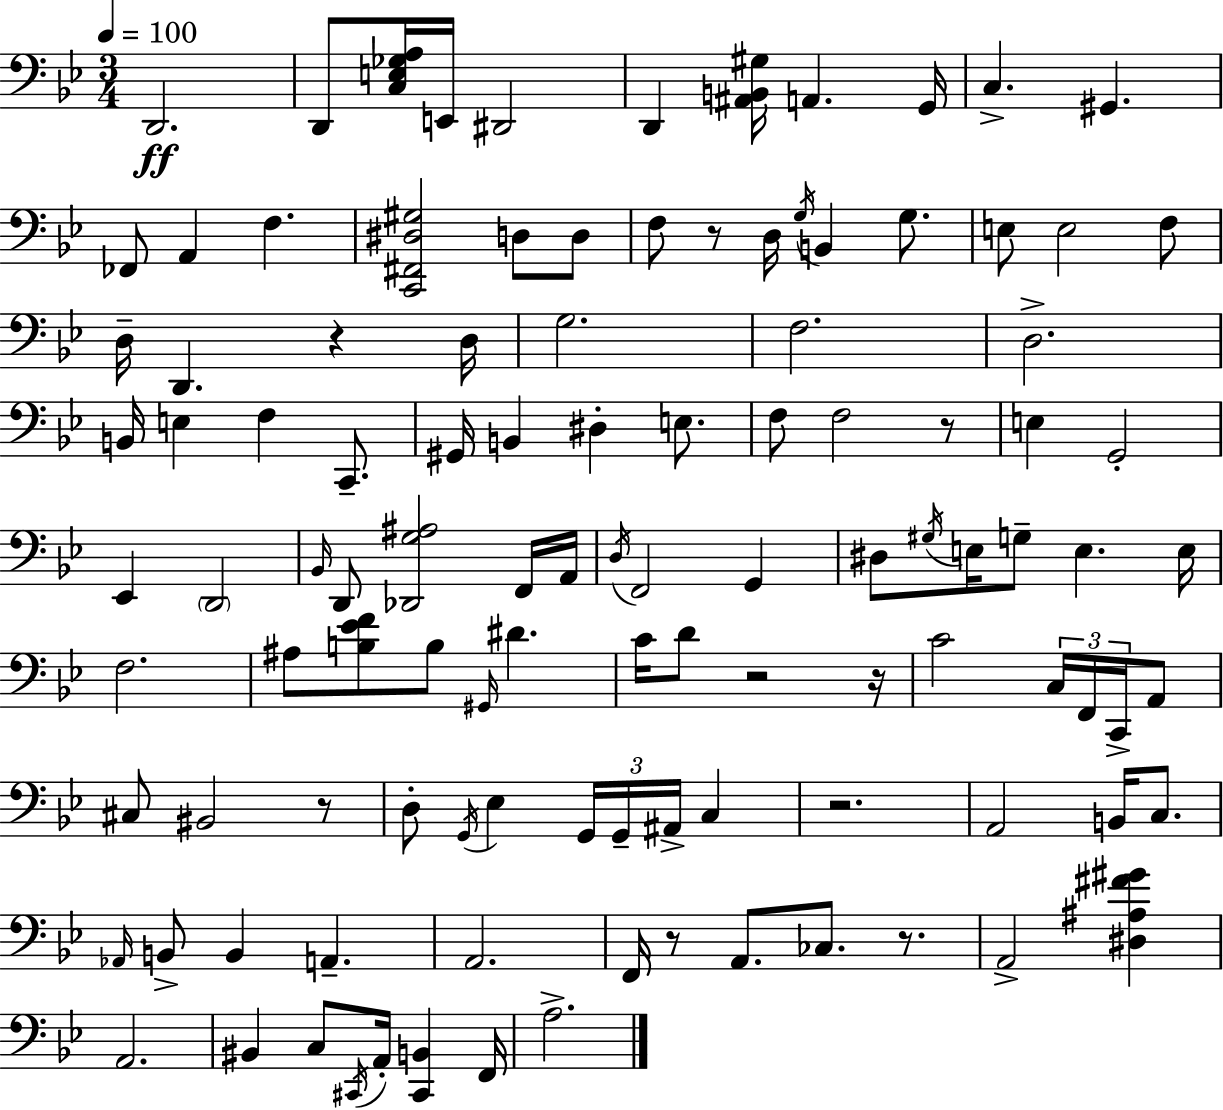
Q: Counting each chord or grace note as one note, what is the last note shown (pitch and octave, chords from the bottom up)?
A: A3